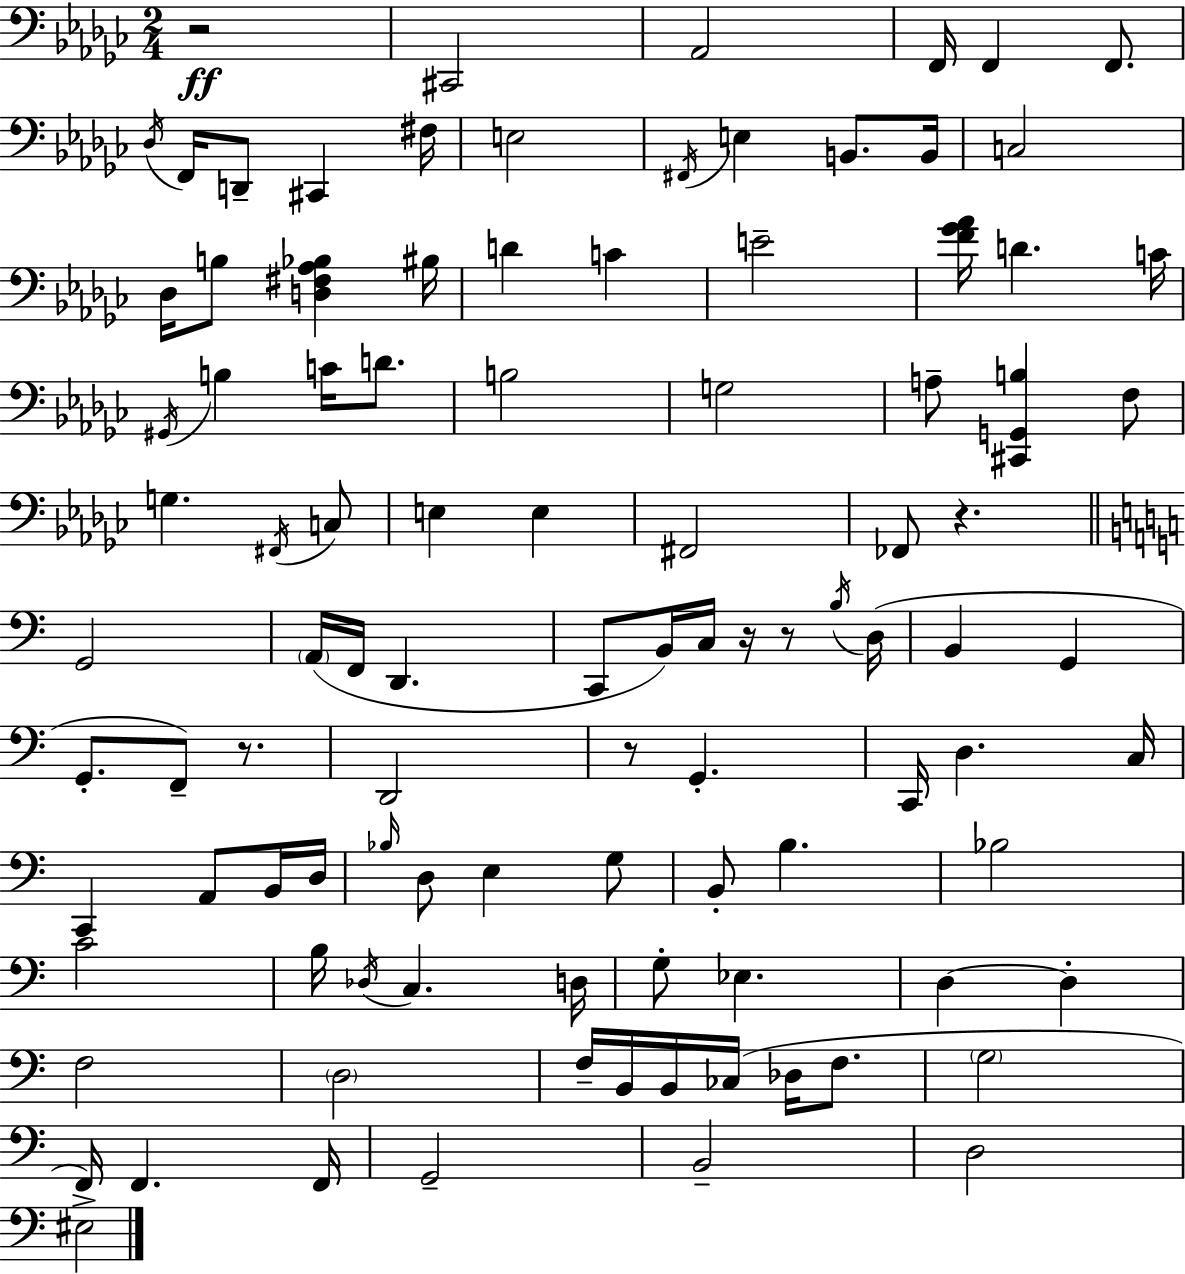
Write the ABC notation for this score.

X:1
T:
M:2/4
L:1/8
K:Ebm clef=bass
!ff!z4 | ^C,,4 | A,,4 | F,,/2 F,,2 F,,3/2 |
{/D,/2} F,,/2 !tenuto!=D,, ^C,,2 ^F,/2 | =E,4 | {/^F,,/2} =E,2 =B,,3/2 =B,,/2 | =C,4 |
D,/2 =B, [=D,^F,A,_B,]2 ^B,/2 | =D2 =C2 | !tenuto!=E4 | [FGA]/2 =D3 =C/2 |
{/^G,,/2} =B,2 =C/2 =D3/2 | =B,4 | =G,4 | !tenuto!=A, [^C,,=G,,=B,]2 F, |
=G,3 {/^F,,/2} =C, | =E,2 =E,2 | ^F,,4 | _F,, z3 ||
K:Am clef=bass
G,,4 | (A,,/2 F,,/2 D,,3 | C,, B,,/2) C,/2 z/2 z {/B,/2} (D,/2 | B,,2 G,,2 |
.G,,3/2 !tenuto!F,,) z3/2 | D,,4 | z .G,,3 | C,,/2 D,3 C,/2 |
C,,2 A,, B,,/2 D,/2 | {_B,/2} D, E,2 G, | .B,, B,3 | _B,4 |
C4 | B,/2 {/_D,/2} C,3 =D,/2 | .G, _E,3 | D,2- .D,2 |
F,4 | D,4 | !tenuto!F,/2 B,,/2 B,,/2 (_C,/2 _D,/2 F,3/2 | G,4 |
!accent!F,,/2) F,,3 F,,/2 | !tenuto!G,,4 | !tenuto!B,,4 | D,4 |
^E,4 |]